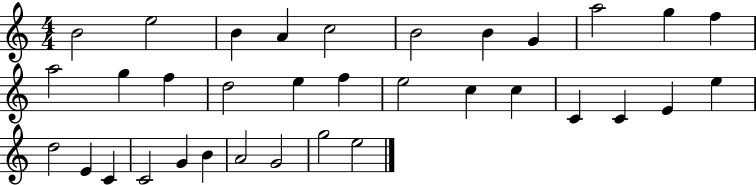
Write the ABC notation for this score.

X:1
T:
M:4/4
L:1/8
K:C
B4 e4 | B2 A2 c4 | B4 B2 G2 | a4 g2 f2 |
a4 g2 f2 | d4 e2 f2 | e4 c2 c2 | C2 C2 E2 e2 |
d4 E2 C2 | C4 G2 B2 | A4 G4 | g4 e4 |]